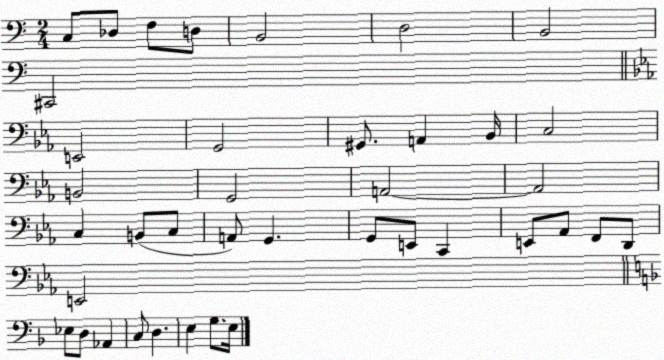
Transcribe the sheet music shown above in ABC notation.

X:1
T:
M:2/4
L:1/8
K:C clef=bass
C, _D, F, =D, | B,,4 | D,4 | B,,4 |
^C,,4 ||
K:Cm clef=bass
=E,,4 | G,,4 | ^G,,3/2 =A,,2 B,,/2 | C,4 |
=B,,4 | G,,4 | =A,,4- | =A,,4 |
C,2 (=B,, C, | =A,,) G,,3 | G,, =E,, C,,2 | =E,, A,, F,, D,, |
=E,,4 ||
K:F clef=bass
_E, D, _A,,2 | C, D,3 | E,2 G,3/2 E,/2 |]